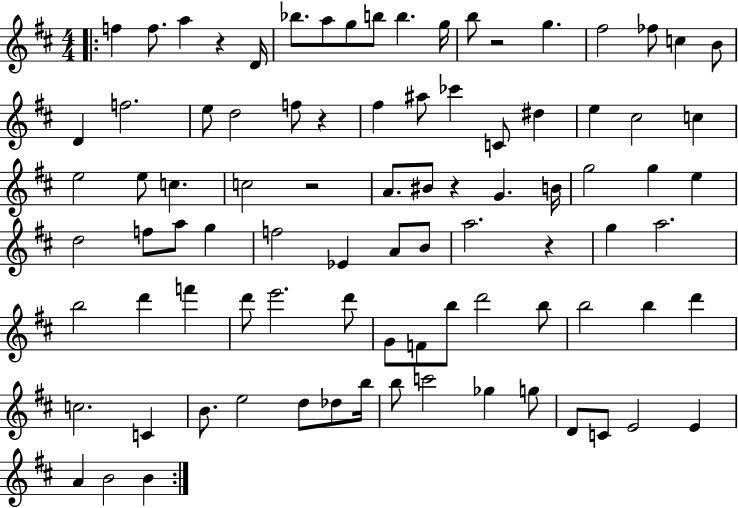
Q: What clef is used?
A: treble